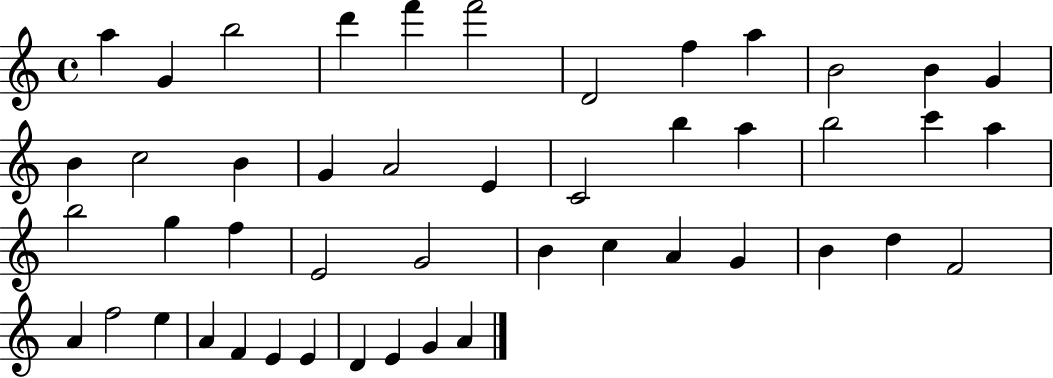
A5/q G4/q B5/h D6/q F6/q F6/h D4/h F5/q A5/q B4/h B4/q G4/q B4/q C5/h B4/q G4/q A4/h E4/q C4/h B5/q A5/q B5/h C6/q A5/q B5/h G5/q F5/q E4/h G4/h B4/q C5/q A4/q G4/q B4/q D5/q F4/h A4/q F5/h E5/q A4/q F4/q E4/q E4/q D4/q E4/q G4/q A4/q